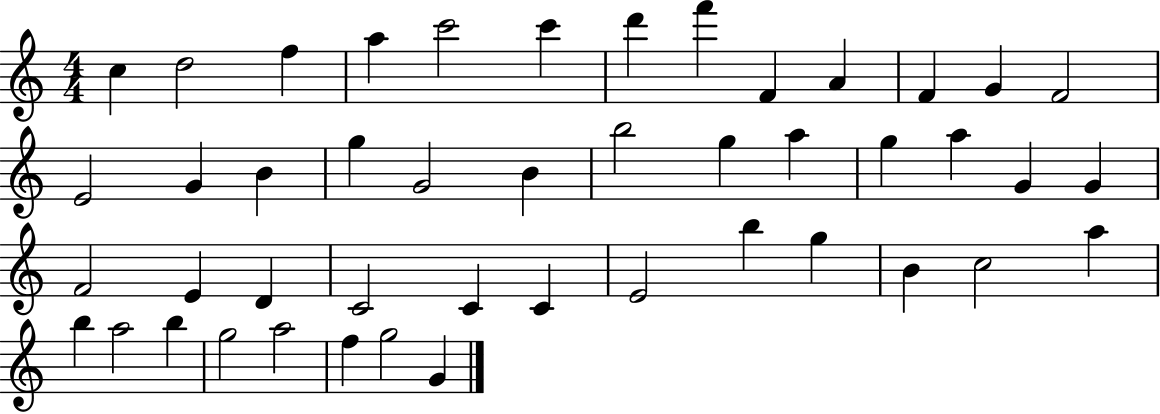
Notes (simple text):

C5/q D5/h F5/q A5/q C6/h C6/q D6/q F6/q F4/q A4/q F4/q G4/q F4/h E4/h G4/q B4/q G5/q G4/h B4/q B5/h G5/q A5/q G5/q A5/q G4/q G4/q F4/h E4/q D4/q C4/h C4/q C4/q E4/h B5/q G5/q B4/q C5/h A5/q B5/q A5/h B5/q G5/h A5/h F5/q G5/h G4/q